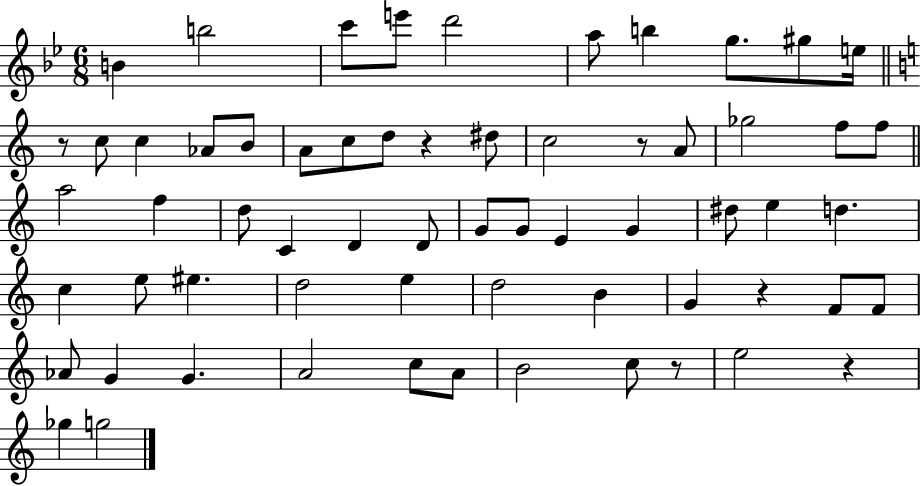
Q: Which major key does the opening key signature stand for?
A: Bb major